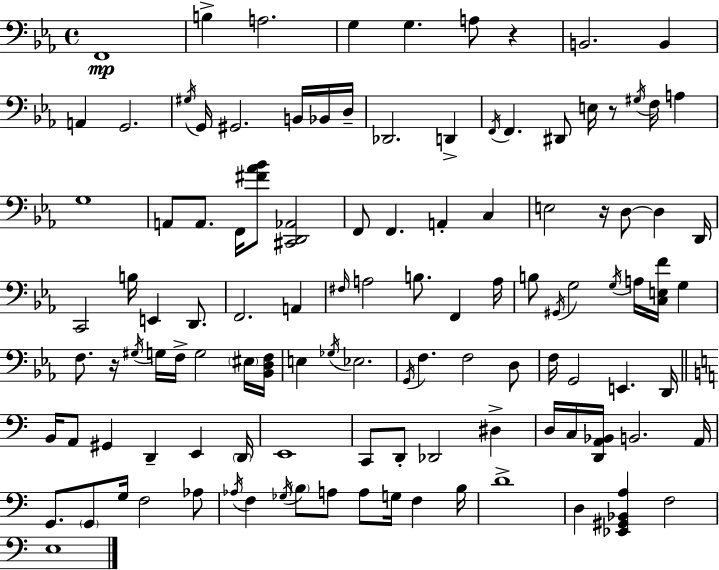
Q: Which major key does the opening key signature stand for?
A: Eb major